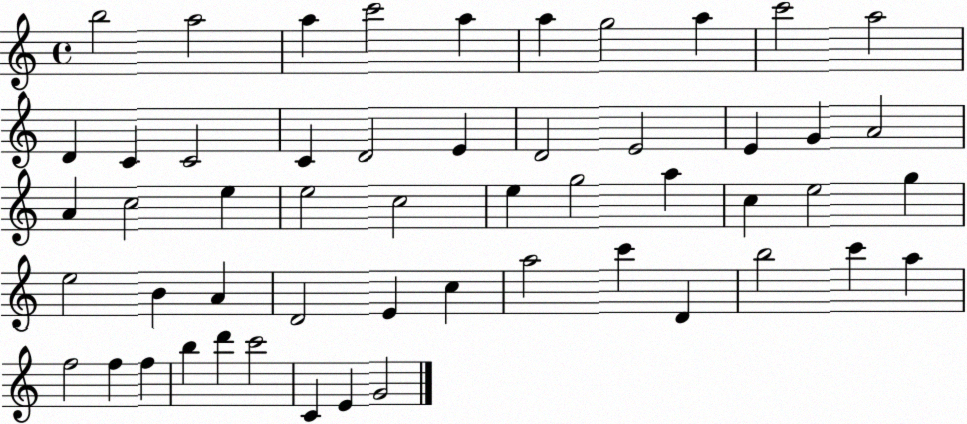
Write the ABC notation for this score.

X:1
T:
M:C
L:1/8
K:C
b4 a4 | a2 c'4 a2 | a2 g4 a2 | c'4 a4 |
D2 C2 C4 | C2 D4 E2 | D4 E4 | E2 G2 A4 |
A2 c4 e2 | e4 c4 | e2 g4 a2 | c2 e4 g2 |
e4 B2 A2 | D4 E2 c2 | a4 c'2 D2 | b4 c'2 a2 |
f4 f2 f2 | b2 d'2 c'4 | C2 E2 G4 |]